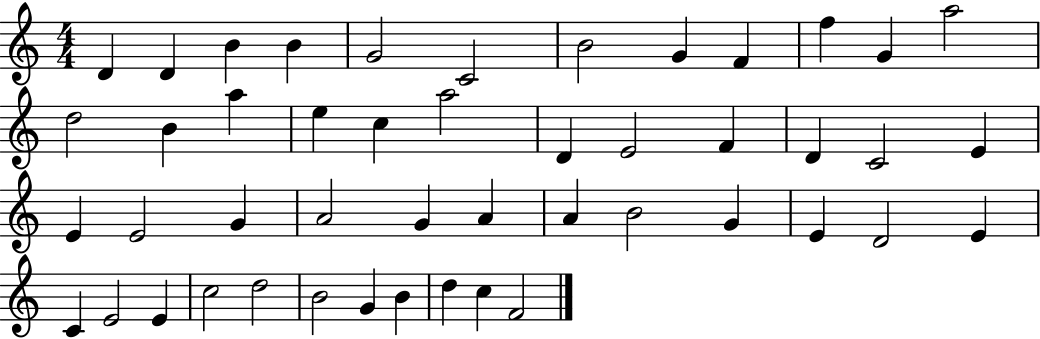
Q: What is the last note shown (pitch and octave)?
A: F4